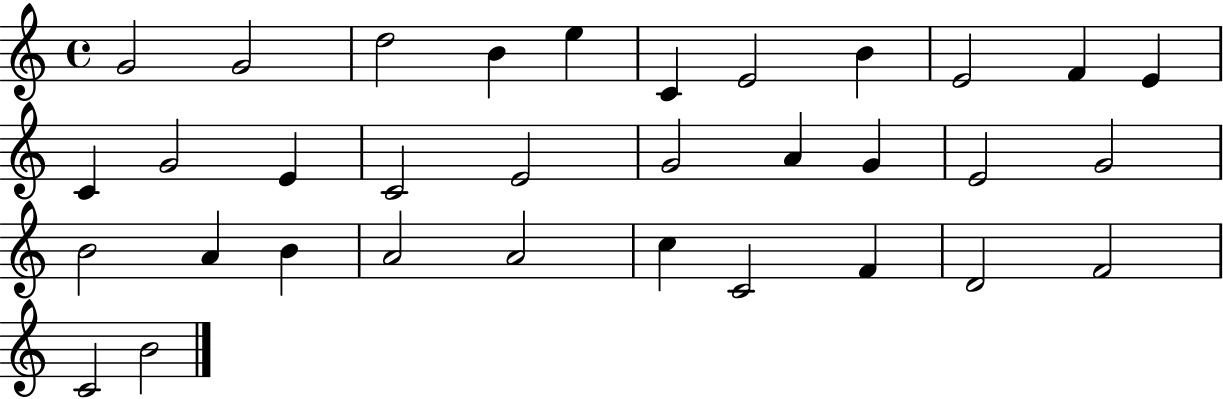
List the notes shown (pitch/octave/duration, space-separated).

G4/h G4/h D5/h B4/q E5/q C4/q E4/h B4/q E4/h F4/q E4/q C4/q G4/h E4/q C4/h E4/h G4/h A4/q G4/q E4/h G4/h B4/h A4/q B4/q A4/h A4/h C5/q C4/h F4/q D4/h F4/h C4/h B4/h